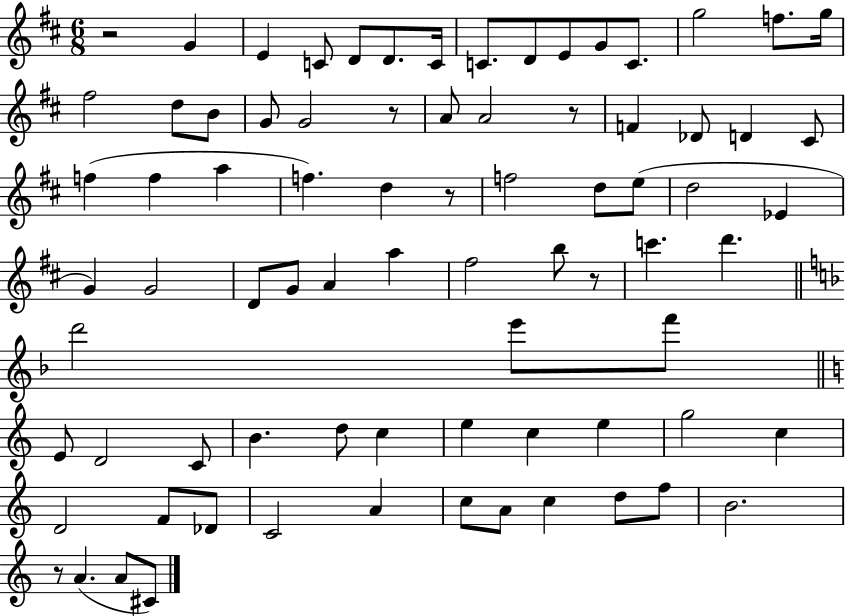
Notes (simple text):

R/h G4/q E4/q C4/e D4/e D4/e. C4/s C4/e. D4/e E4/e G4/e C4/e. G5/h F5/e. G5/s F#5/h D5/e B4/e G4/e G4/h R/e A4/e A4/h R/e F4/q Db4/e D4/q C#4/e F5/q F5/q A5/q F5/q. D5/q R/e F5/h D5/e E5/e D5/h Eb4/q G4/q G4/h D4/e G4/e A4/q A5/q F#5/h B5/e R/e C6/q. D6/q. D6/h E6/e F6/e E4/e D4/h C4/e B4/q. D5/e C5/q E5/q C5/q E5/q G5/h C5/q D4/h F4/e Db4/e C4/h A4/q C5/e A4/e C5/q D5/e F5/e B4/h. R/e A4/q. A4/e C#4/e